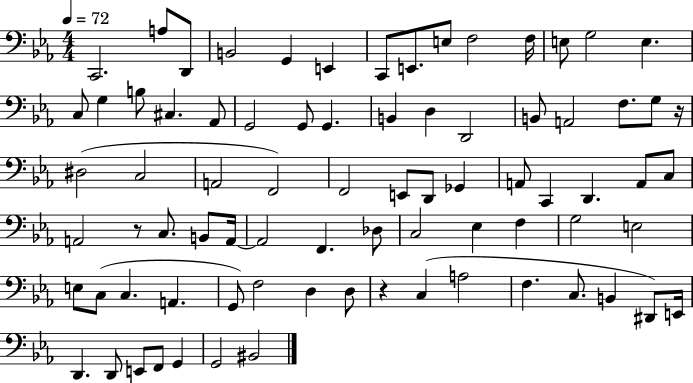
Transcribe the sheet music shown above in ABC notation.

X:1
T:
M:4/4
L:1/8
Q:1/4=72
K:Eb clef=bass
C,,6 =A, D,, | =B,,4 G,,2 =E,,2 | C,, =E,,3/2 =E, F,4 F,/2 | =E, G,4 =E,3 |
C, G,2 =B, ^C,3 A,, | G,,4 G,, G,,3 | =B,,2 D,2 D,,4 | =B,, =A,,4 F,3/2 G, z/2 |
(^D,4 C,4 | =A,,4 F,,4) | F,,4 =E,, D,, _G,,2 | =A,, C,,2 D,,3 =A,, C, |
=A,,4 z C,3/2 =B,, =A,,/2- | =A,,4 F,,3 _D, | C,4 E,2 F,2 | G,4 =E,4 |
=E, (C, C,3 =A,,3 | G,,) F,4 D,2 D, | z2 (C,2 =A,4 | F,3 C,3/2 =B,,2 ^D,,) =E,,/2 |
D,,3 D,, =E,, F,, G,,2 | G,,4 ^B,,4 |]